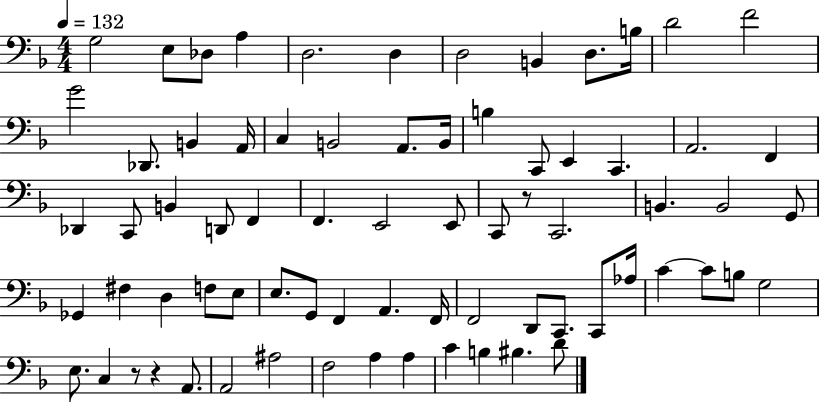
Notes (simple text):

G3/h E3/e Db3/e A3/q D3/h. D3/q D3/h B2/q D3/e. B3/s D4/h F4/h G4/h Db2/e. B2/q A2/s C3/q B2/h A2/e. B2/s B3/q C2/e E2/q C2/q. A2/h. F2/q Db2/q C2/e B2/q D2/e F2/q F2/q. E2/h E2/e C2/e R/e C2/h. B2/q. B2/h G2/e Gb2/q F#3/q D3/q F3/e E3/e E3/e. G2/e F2/q A2/q. F2/s F2/h D2/e C2/e. C2/e Ab3/s C4/q C4/e B3/e G3/h E3/e. C3/q R/e R/q A2/e. A2/h A#3/h F3/h A3/q A3/q C4/q B3/q B#3/q. D4/e